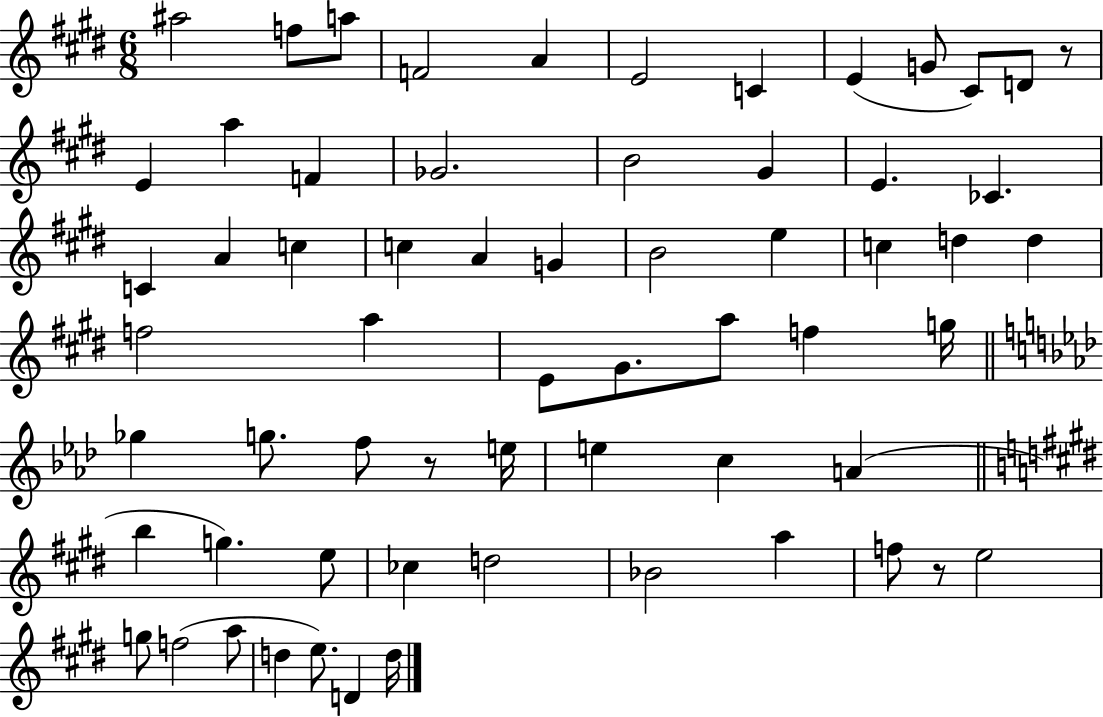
{
  \clef treble
  \numericTimeSignature
  \time 6/8
  \key e \major
  ais''2 f''8 a''8 | f'2 a'4 | e'2 c'4 | e'4( g'8 cis'8) d'8 r8 | \break e'4 a''4 f'4 | ges'2. | b'2 gis'4 | e'4. ces'4. | \break c'4 a'4 c''4 | c''4 a'4 g'4 | b'2 e''4 | c''4 d''4 d''4 | \break f''2 a''4 | e'8 gis'8. a''8 f''4 g''16 | \bar "||" \break \key aes \major ges''4 g''8. f''8 r8 e''16 | e''4 c''4 a'4( | \bar "||" \break \key e \major b''4 g''4.) e''8 | ces''4 d''2 | bes'2 a''4 | f''8 r8 e''2 | \break g''8 f''2( a''8 | d''4 e''8.) d'4 d''16 | \bar "|."
}